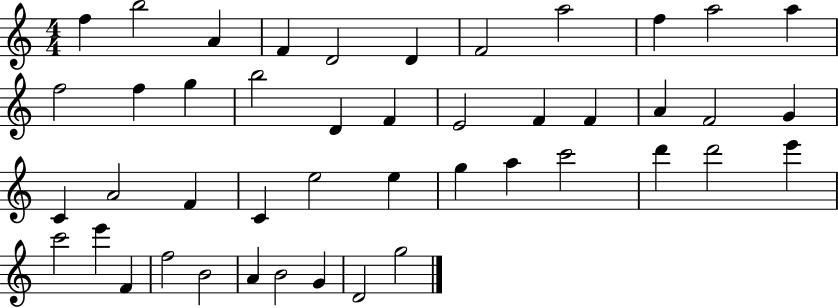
F5/q B5/h A4/q F4/q D4/h D4/q F4/h A5/h F5/q A5/h A5/q F5/h F5/q G5/q B5/h D4/q F4/q E4/h F4/q F4/q A4/q F4/h G4/q C4/q A4/h F4/q C4/q E5/h E5/q G5/q A5/q C6/h D6/q D6/h E6/q C6/h E6/q F4/q F5/h B4/h A4/q B4/h G4/q D4/h G5/h